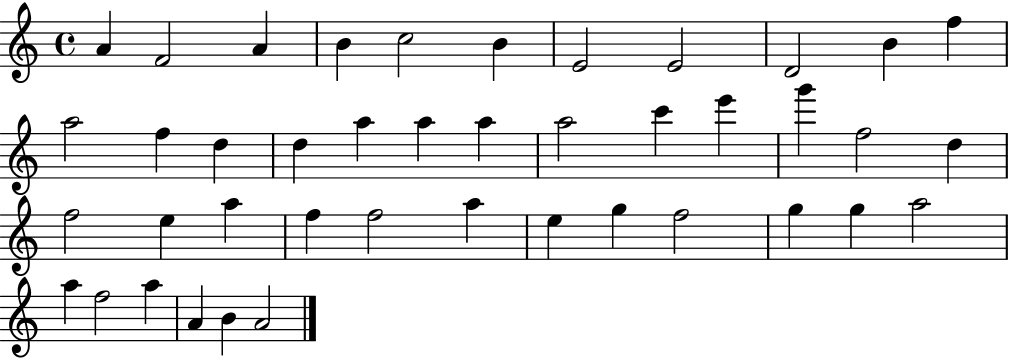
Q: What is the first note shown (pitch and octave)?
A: A4